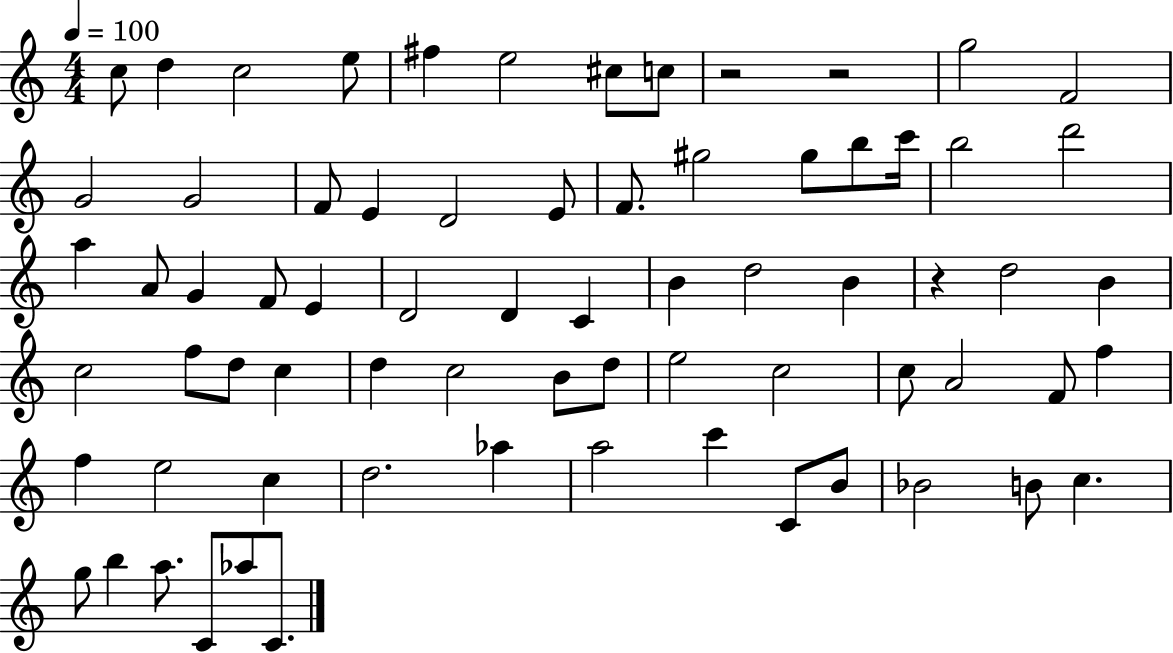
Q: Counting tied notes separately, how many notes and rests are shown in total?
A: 71